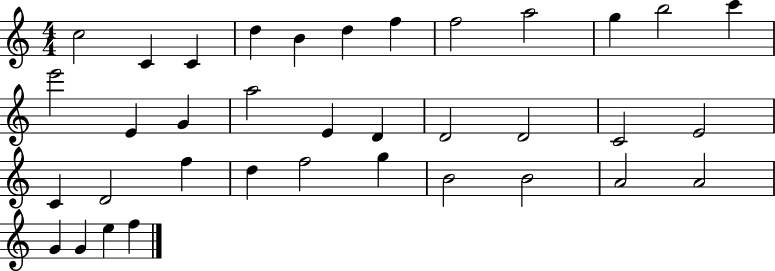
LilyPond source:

{
  \clef treble
  \numericTimeSignature
  \time 4/4
  \key c \major
  c''2 c'4 c'4 | d''4 b'4 d''4 f''4 | f''2 a''2 | g''4 b''2 c'''4 | \break e'''2 e'4 g'4 | a''2 e'4 d'4 | d'2 d'2 | c'2 e'2 | \break c'4 d'2 f''4 | d''4 f''2 g''4 | b'2 b'2 | a'2 a'2 | \break g'4 g'4 e''4 f''4 | \bar "|."
}